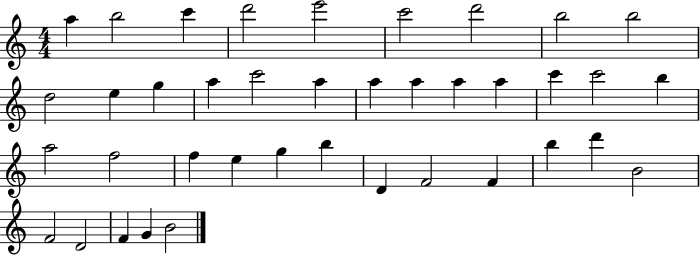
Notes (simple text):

A5/q B5/h C6/q D6/h E6/h C6/h D6/h B5/h B5/h D5/h E5/q G5/q A5/q C6/h A5/q A5/q A5/q A5/q A5/q C6/q C6/h B5/q A5/h F5/h F5/q E5/q G5/q B5/q D4/q F4/h F4/q B5/q D6/q B4/h F4/h D4/h F4/q G4/q B4/h